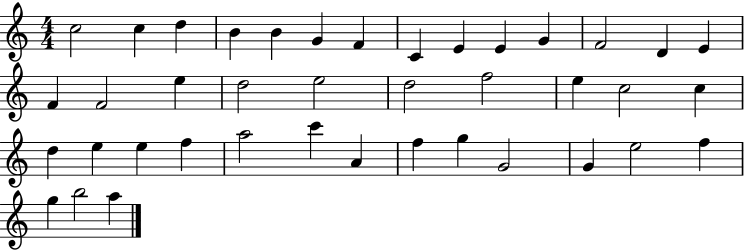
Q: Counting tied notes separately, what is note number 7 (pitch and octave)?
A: F4